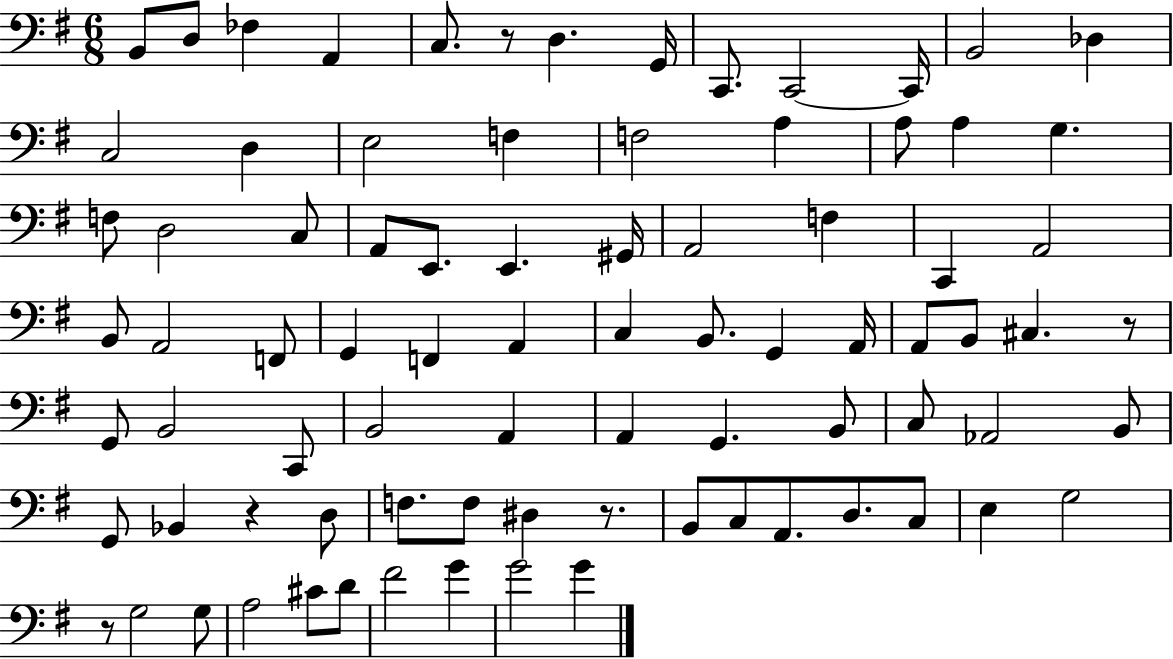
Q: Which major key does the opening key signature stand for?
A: G major